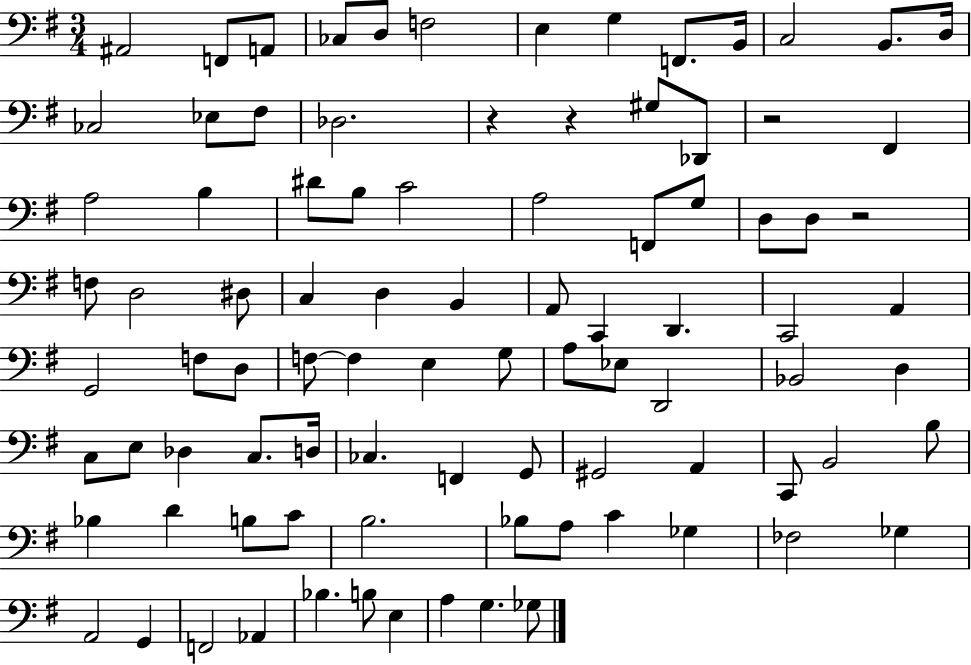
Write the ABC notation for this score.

X:1
T:
M:3/4
L:1/8
K:G clef=bass
^A,,4 =F,, =A,, | _C, D, =F,4 | E,2 G,2 =F,,3/2 B,,/2 | C,4 B,,3/2 D,/2 |
_C,4 _E, F, | _D,6 | z2 z2 ^G, _D,, | z4 F,,2 |
A,4 B,2 | ^D B, C4 | A,4 =F,, G, | D, D, z4 |
=F, D,4 ^D, | C,2 D,2 B,,2 | A,, C,,2 D,,3 | C,,4 A,,2 |
G,,4 =F, D, | =F,- =F,2 E,2 G, | A, _E, D,,4 | _B,,4 D,2 |
C, E, _D,2 C,3/2 =D,/2 | _C,3 =F,,2 G,, | ^G,,4 A,,2 | C,, B,,4 B, |
_B,2 D2 =B, C | B,6 | _B, A, C2 _G,2 | _F,4 _G,2 |
A,,4 G,,2 | =F,,4 _A,,2 | _B,3 =B, E,2 | A,2 G,3 _G, |]